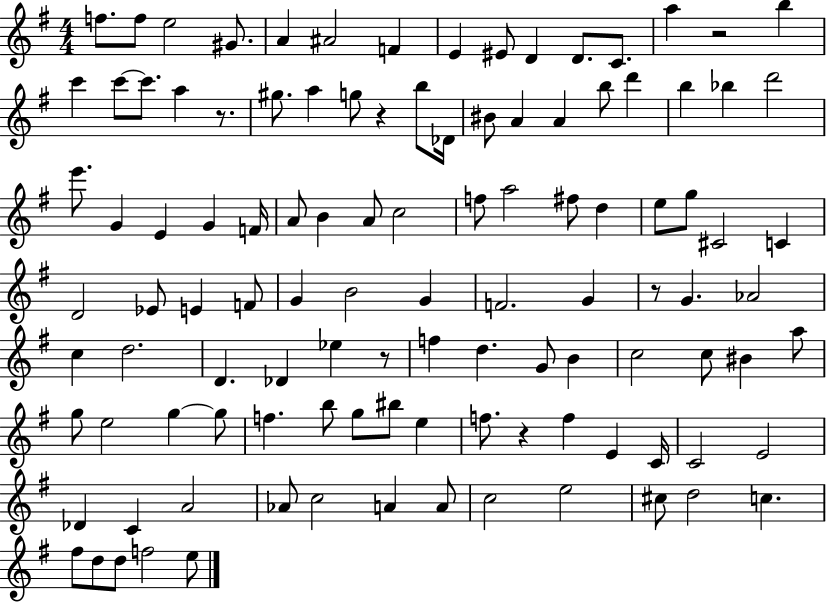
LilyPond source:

{
  \clef treble
  \numericTimeSignature
  \time 4/4
  \key g \major
  f''8. f''8 e''2 gis'8. | a'4 ais'2 f'4 | e'4 eis'8 d'4 d'8. c'8. | a''4 r2 b''4 | \break c'''4 c'''8~ c'''8. a''4 r8. | gis''8. a''4 g''8 r4 b''8 des'16 | bis'8 a'4 a'4 b''8 d'''4 | b''4 bes''4 d'''2 | \break e'''8. g'4 e'4 g'4 f'16 | a'8 b'4 a'8 c''2 | f''8 a''2 fis''8 d''4 | e''8 g''8 cis'2 c'4 | \break d'2 ees'8 e'4 f'8 | g'4 b'2 g'4 | f'2. g'4 | r8 g'4. aes'2 | \break c''4 d''2. | d'4. des'4 ees''4 r8 | f''4 d''4. g'8 b'4 | c''2 c''8 bis'4 a''8 | \break g''8 e''2 g''4~ g''8 | f''4. b''8 g''8 bis''8 e''4 | f''8. r4 f''4 e'4 c'16 | c'2 e'2 | \break des'4 c'4 a'2 | aes'8 c''2 a'4 a'8 | c''2 e''2 | cis''8 d''2 c''4. | \break fis''8 d''8 d''8 f''2 e''8 | \bar "|."
}